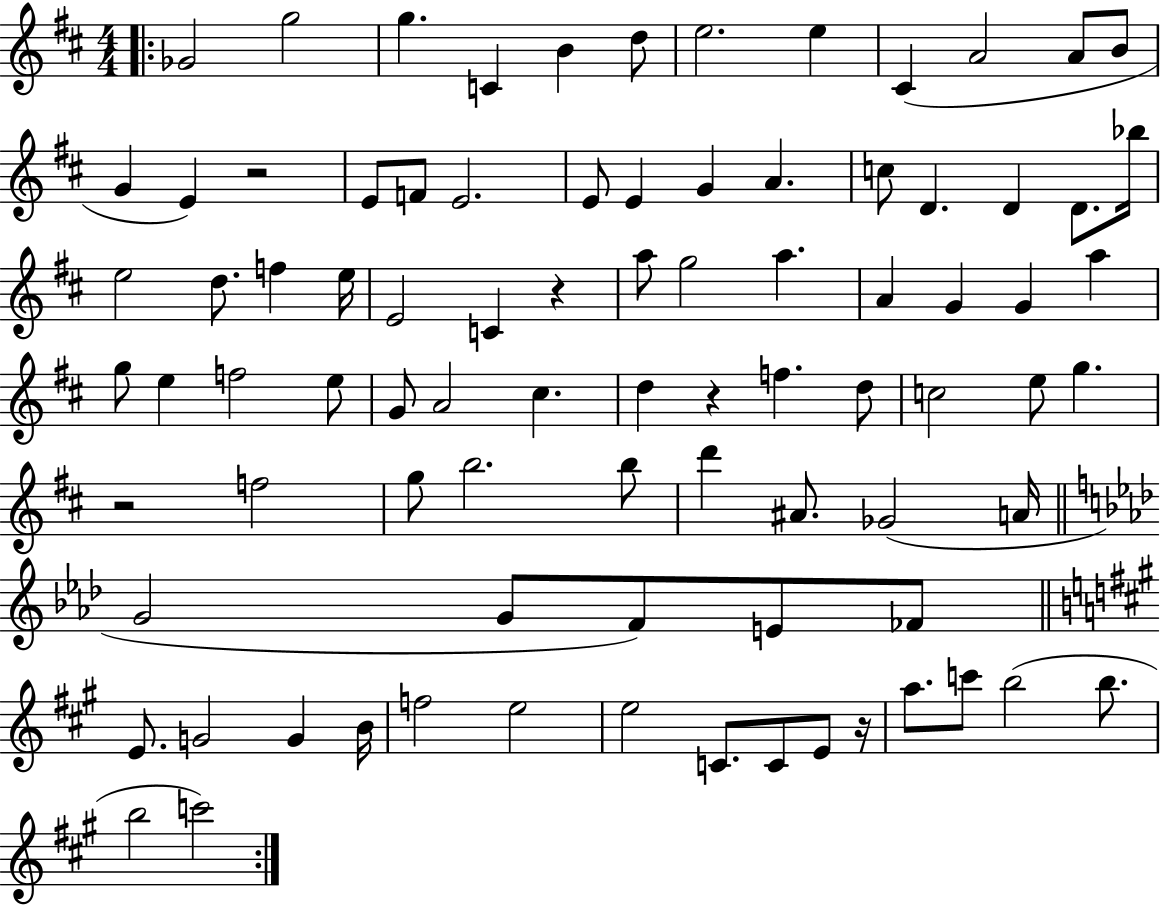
X:1
T:
M:4/4
L:1/8
K:D
|: _G4 =g4 | g3 =C2 B2 d | e6 e2 | (C2 A4 A B |
G2 E2) z4 | E =F E6 | E E2 G2 A3 | =c D3 D2 D3/2 _b/2 |
e4 d3/2 =f2 e/2 | E4 =C2 z2 | a g4 a3 | A2 G2 G2 a2 |
g e2 =f4 e | G A4 c3 | d2 z2 =f3 d | =c4 e g3 |
z4 =f4 | g b6 b | d'2 ^A3/2 (_G4 =A/2 ||
K:Ab
G4 G F) =E _F ||
K:A
E3/2 =G4 =G2 B/2 | =f4 e4 | e4 =C3/2 =C E z/2 | a3/2 =c' (b4 b3/2 |
b4 =c'4) :|